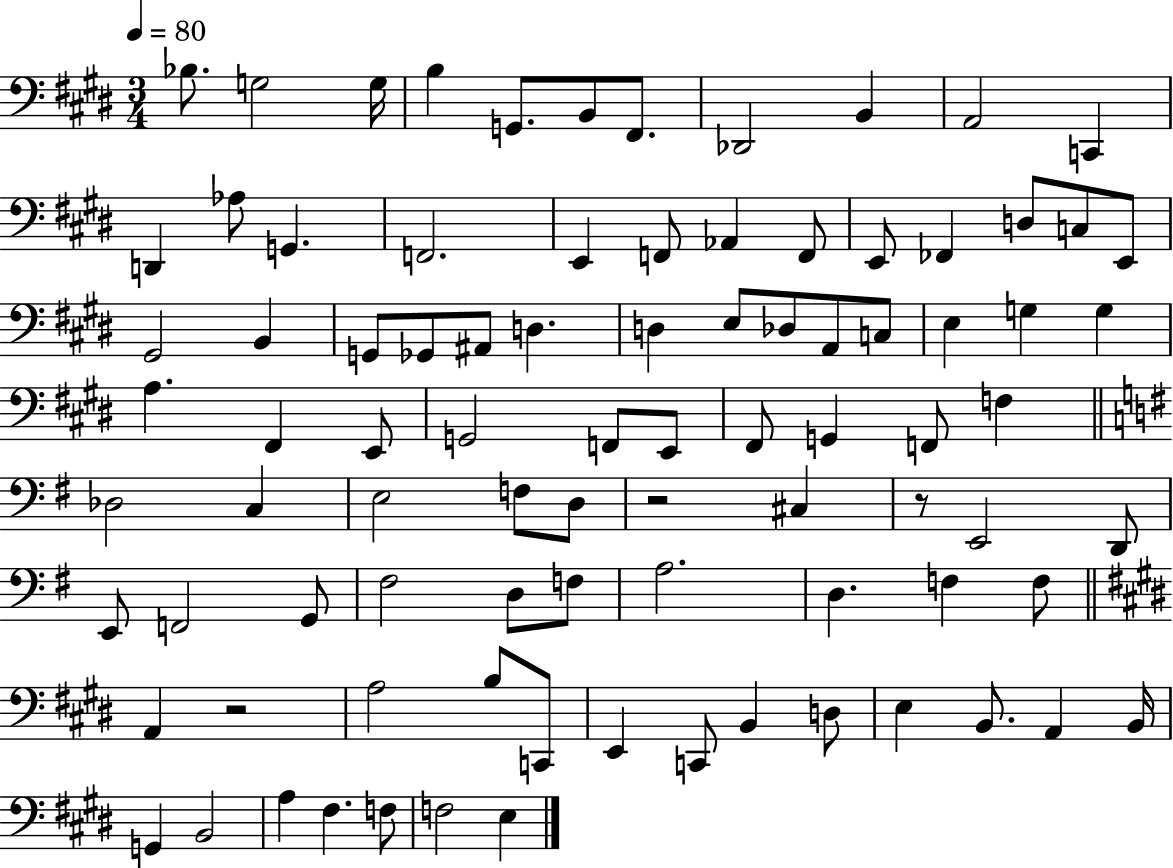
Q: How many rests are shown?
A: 3